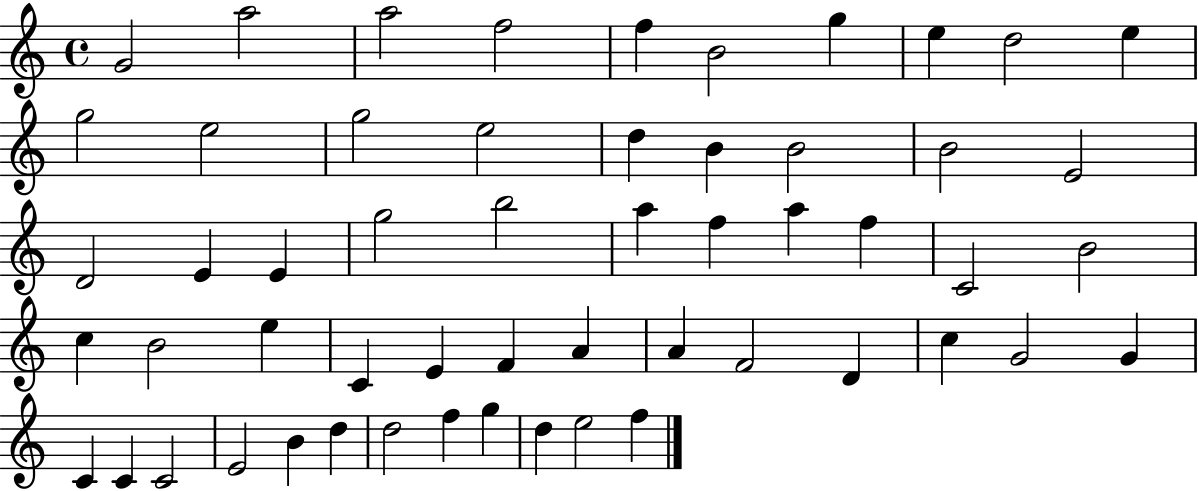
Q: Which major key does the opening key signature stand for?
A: C major